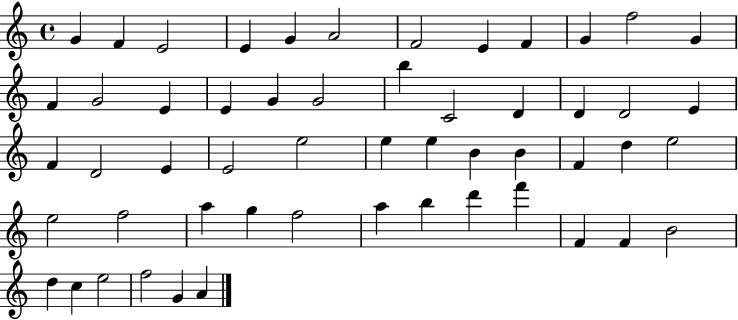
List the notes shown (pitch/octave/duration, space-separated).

G4/q F4/q E4/h E4/q G4/q A4/h F4/h E4/q F4/q G4/q F5/h G4/q F4/q G4/h E4/q E4/q G4/q G4/h B5/q C4/h D4/q D4/q D4/h E4/q F4/q D4/h E4/q E4/h E5/h E5/q E5/q B4/q B4/q F4/q D5/q E5/h E5/h F5/h A5/q G5/q F5/h A5/q B5/q D6/q F6/q F4/q F4/q B4/h D5/q C5/q E5/h F5/h G4/q A4/q